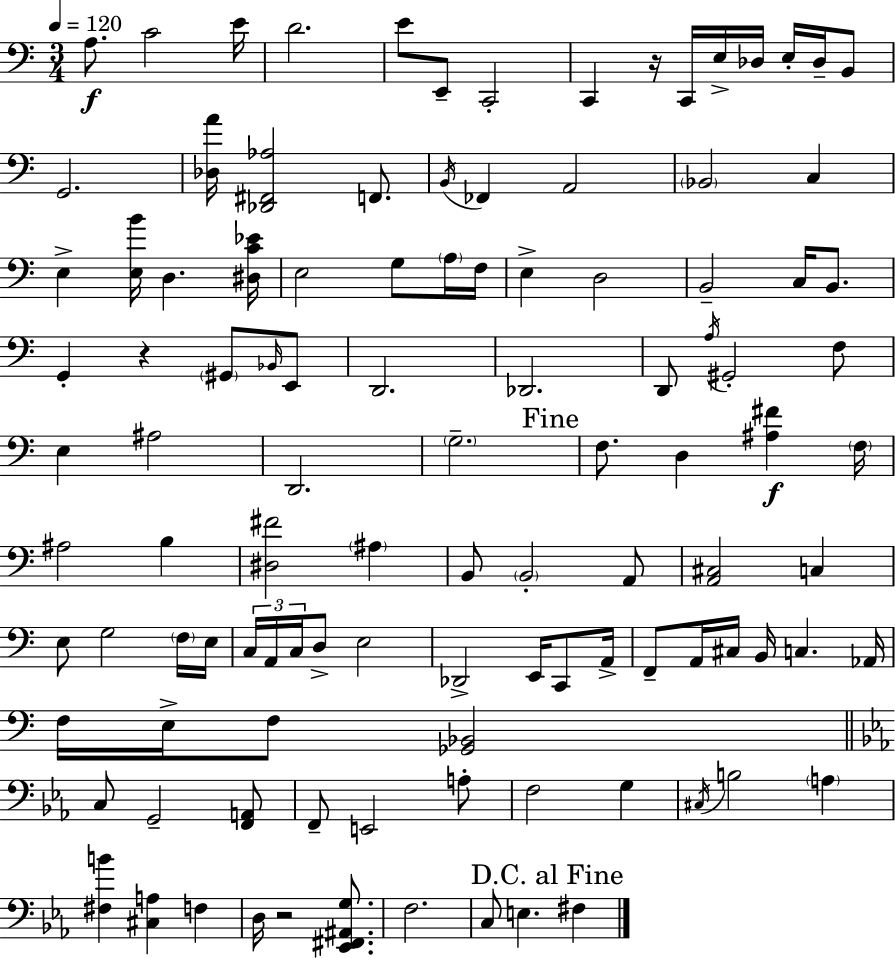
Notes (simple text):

A3/e. C4/h E4/s D4/h. E4/e E2/e C2/h C2/q R/s C2/s E3/s Db3/s E3/s Db3/s B2/e G2/h. [Db3,A4]/s [Db2,F#2,Ab3]/h F2/e. {B2/s} Fb2/q A2/h Bb2/h C3/q E3/q [E3,B4]/s D3/q. [D#3,C4,Eb4]/s E3/h G3/e A3/s F3/s E3/q D3/h B2/h C3/s B2/e. G2/q R/q G#2/e {Bb2/s} E2/e D2/h. Db2/h. D2/e {A3/s} G#2/h F3/e E3/q A#3/h D2/h. G3/h. F3/e. D3/q [A#3,F#4]/q F3/s A#3/h B3/q [D#3,F#4]/h A#3/q B2/e B2/h A2/e [A2,C#3]/h C3/q E3/e G3/h F3/s E3/s 3(C3/s A2/s C3/s) D3/e E3/h Db2/h E2/s C2/e A2/s F2/e A2/s C#3/s B2/s C3/q. Ab2/s F3/s E3/s F3/e [Gb2,Bb2]/h C3/e G2/h [F2,A2]/e F2/e E2/h A3/e F3/h G3/q {C#3/s} B3/h A3/q [F#3,B4]/q [C#3,A3]/q F3/q D3/s R/h [Eb2,F#2,A#2,G3]/e. F3/h. C3/e E3/q. F#3/q